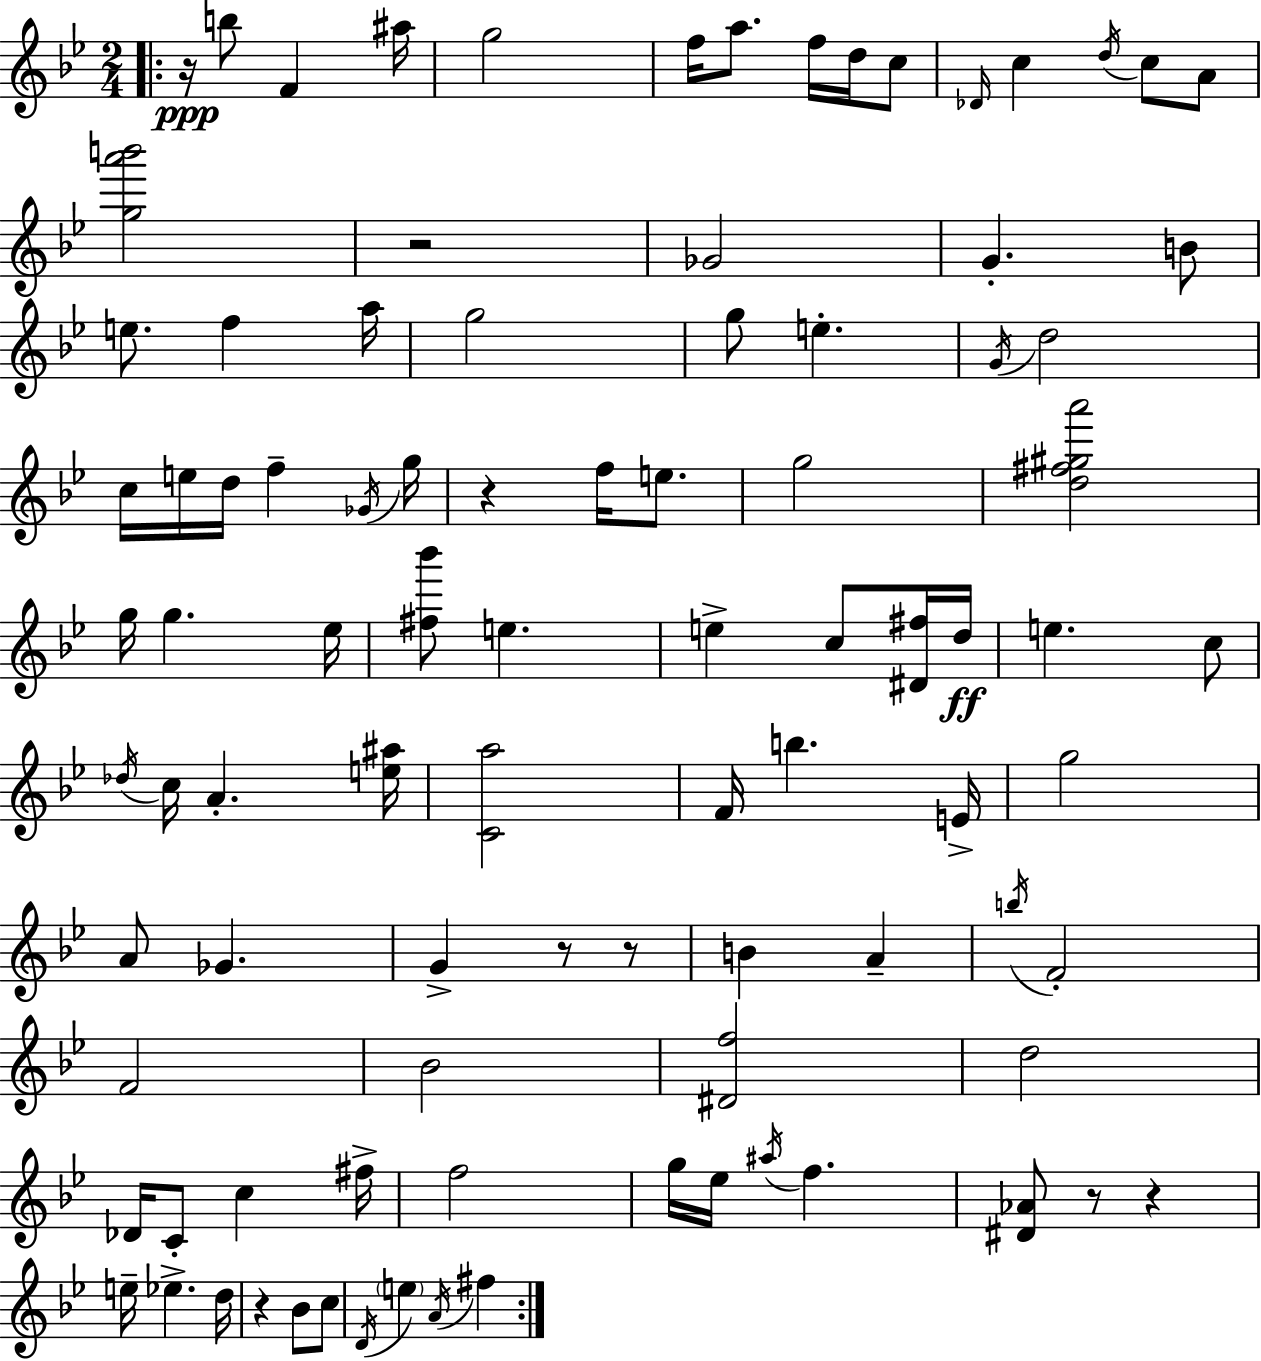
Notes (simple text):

R/s B5/e F4/q A#5/s G5/h F5/s A5/e. F5/s D5/s C5/e {Db4/s} C5/q {D5/s} C5/e A4/e [G5,A6,B6]/h R/h Gb4/h G4/q. B4/e E5/e. F5/q A5/s G5/h G5/e E5/q. {G4/s} D5/h C5/s E5/s D5/s F5/q {Gb4/s} G5/s R/q F5/s E5/e. G5/h [D5,F#5,G#5,A6]/h G5/s G5/q. Eb5/s [F#5,Bb6]/e E5/q. E5/q C5/e [D#4,F#5]/s D5/s E5/q. C5/e {Db5/s} C5/s A4/q. [E5,A#5]/s [C4,A5]/h F4/s B5/q. E4/s G5/h A4/e Gb4/q. G4/q R/e R/e B4/q A4/q {B5/s} F4/h F4/h Bb4/h [D#4,F5]/h D5/h Db4/s C4/e C5/q F#5/s F5/h G5/s Eb5/s {A#5/s} F5/q. [D#4,Ab4]/e R/e R/q E5/s Eb5/q. D5/s R/q Bb4/e C5/e {D4/s} E5/q {A4/s} F#5/q